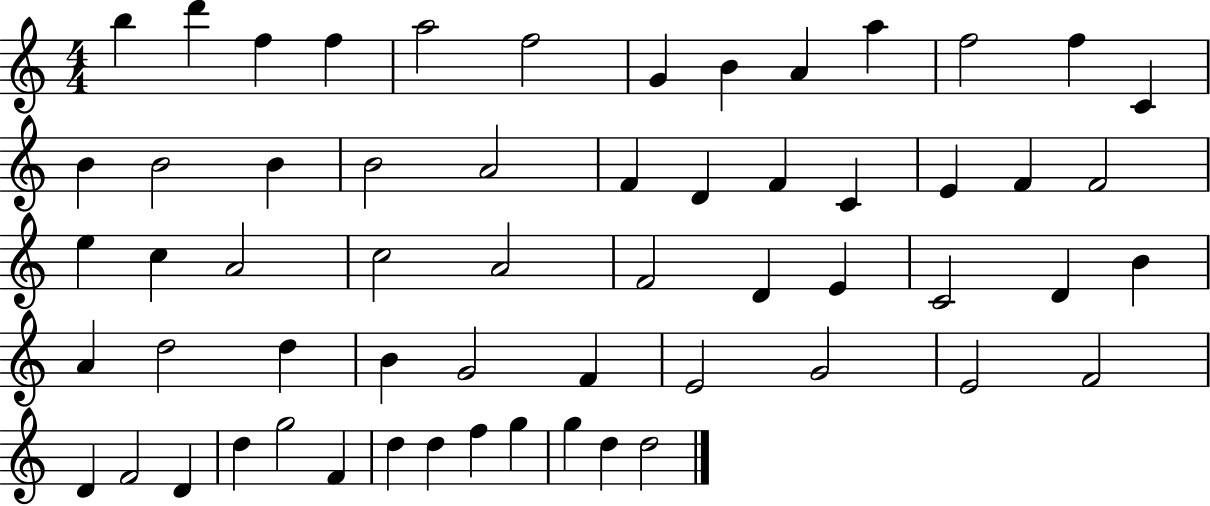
B5/q D6/q F5/q F5/q A5/h F5/h G4/q B4/q A4/q A5/q F5/h F5/q C4/q B4/q B4/h B4/q B4/h A4/h F4/q D4/q F4/q C4/q E4/q F4/q F4/h E5/q C5/q A4/h C5/h A4/h F4/h D4/q E4/q C4/h D4/q B4/q A4/q D5/h D5/q B4/q G4/h F4/q E4/h G4/h E4/h F4/h D4/q F4/h D4/q D5/q G5/h F4/q D5/q D5/q F5/q G5/q G5/q D5/q D5/h